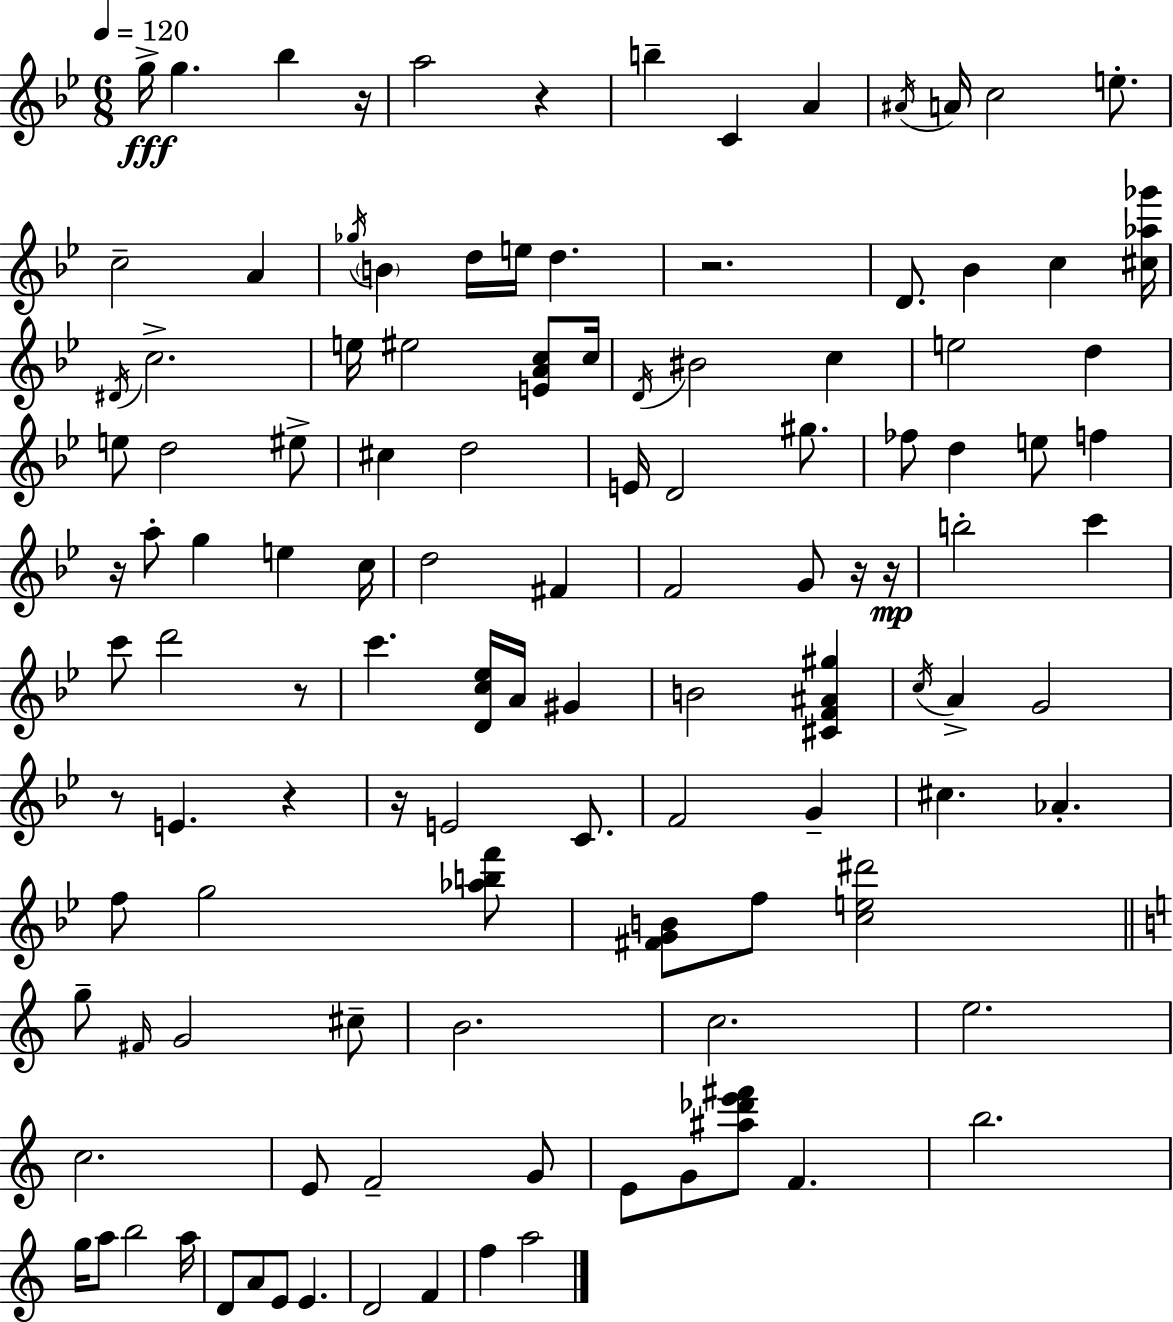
G5/s G5/q. Bb5/q R/s A5/h R/q B5/q C4/q A4/q {A#4/s} A4/s C5/h E5/e. C5/h A4/q {Gb5/s} B4/q D5/s E5/s D5/q. R/h. D4/e. Bb4/q C5/q [C#5,Ab5,Gb6]/s {D#4/s} C5/h. E5/s E#5/h [E4,A4,C5]/e C5/s {D4/s} B#4/h C5/q E5/h D5/q E5/e D5/h E#5/e C#5/q D5/h E4/s D4/h G#5/e. Fb5/e D5/q E5/e F5/q R/s A5/e G5/q E5/q C5/s D5/h F#4/q F4/h G4/e R/s R/s B5/h C6/q C6/e D6/h R/e C6/q. [D4,C5,Eb5]/s A4/s G#4/q B4/h [C#4,F4,A#4,G#5]/q {C5/s} A4/q G4/h R/e E4/q. R/q R/s E4/h C4/e. F4/h G4/q C#5/q. Ab4/q. F5/e G5/h [Ab5,B5,F6]/e [F#4,G4,B4]/e F5/e [C5,E5,D#6]/h G5/e {F#4/s} G4/h C#5/e B4/h. C5/h. E5/h. C5/h. E4/e F4/h G4/e E4/e G4/e [A#5,Db6,E6,F#6]/e F4/q. B5/h. G5/s A5/e B5/h A5/s D4/e A4/e E4/e E4/q. D4/h F4/q F5/q A5/h